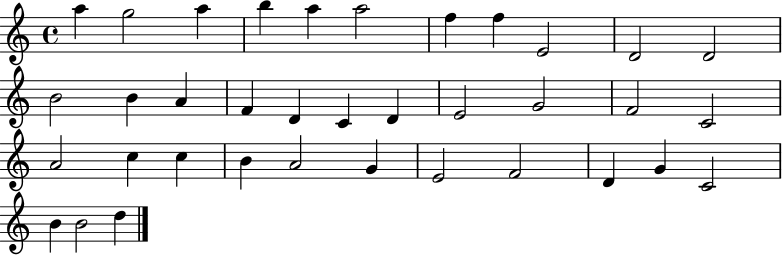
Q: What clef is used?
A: treble